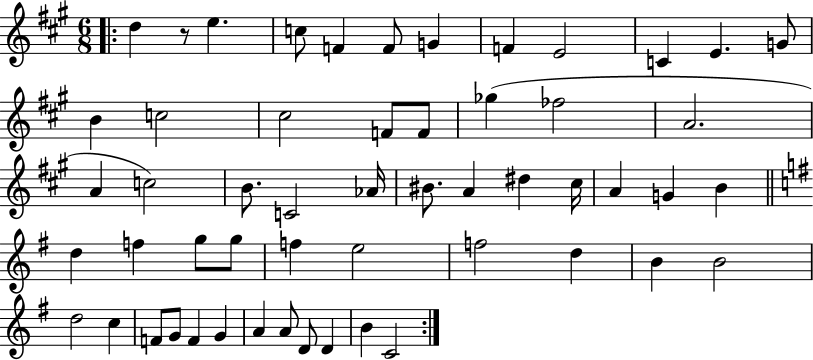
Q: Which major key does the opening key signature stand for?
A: A major